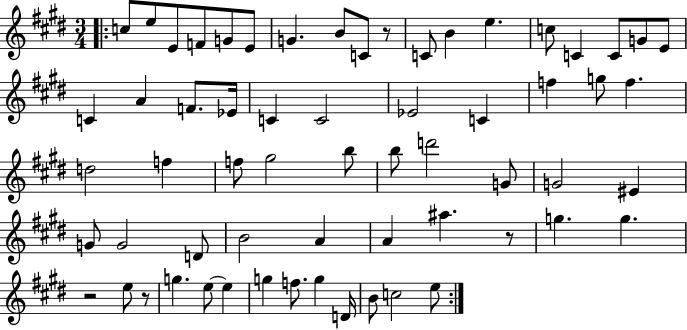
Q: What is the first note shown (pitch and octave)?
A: C5